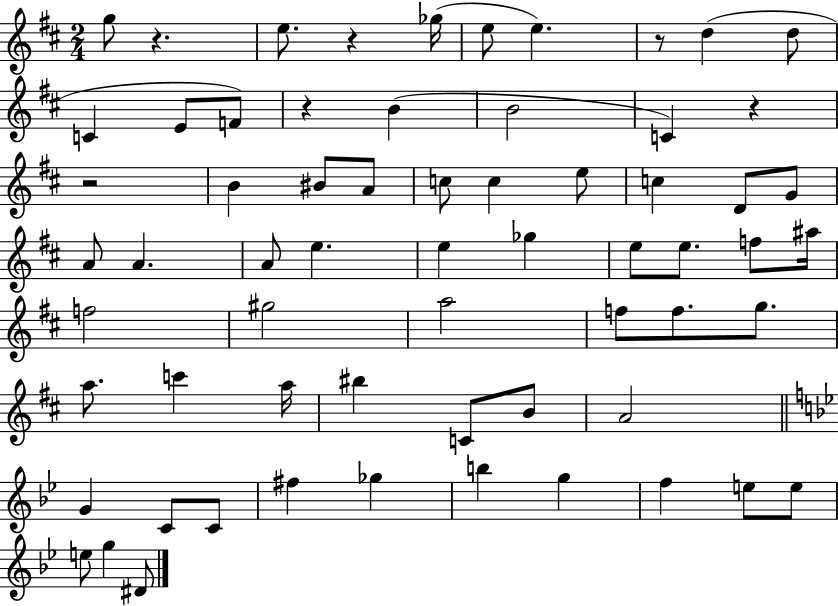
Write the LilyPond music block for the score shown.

{
  \clef treble
  \numericTimeSignature
  \time 2/4
  \key d \major
  g''8 r4. | e''8. r4 ges''16( | e''8 e''4.) | r8 d''4( d''8 | \break c'4 e'8 f'8) | r4 b'4( | b'2 | c'4) r4 | \break r2 | b'4 bis'8 a'8 | c''8 c''4 e''8 | c''4 d'8 g'8 | \break a'8 a'4. | a'8 e''4. | e''4 ges''4 | e''8 e''8. f''8 ais''16 | \break f''2 | gis''2 | a''2 | f''8 f''8. g''8. | \break a''8. c'''4 a''16 | bis''4 c'8 b'8 | a'2 | \bar "||" \break \key g \minor g'4 c'8 c'8 | fis''4 ges''4 | b''4 g''4 | f''4 e''8 e''8 | \break e''8 g''4 dis'8 | \bar "|."
}